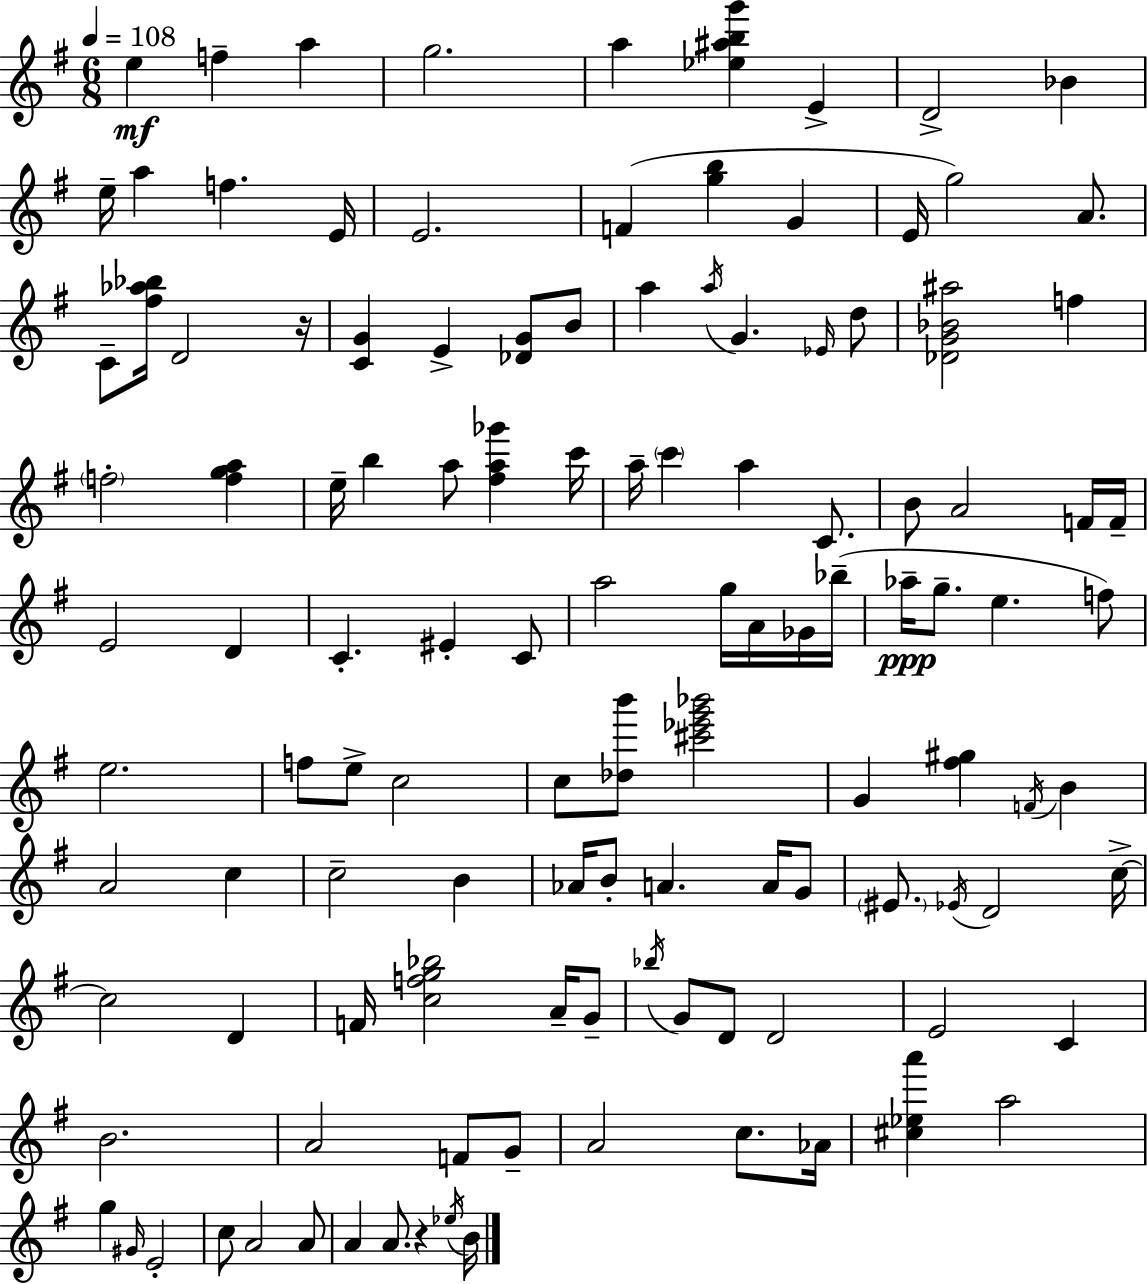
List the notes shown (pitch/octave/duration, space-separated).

E5/q F5/q A5/q G5/h. A5/q [Eb5,A#5,B5,G6]/q E4/q D4/h Bb4/q E5/s A5/q F5/q. E4/s E4/h. F4/q [G5,B5]/q G4/q E4/s G5/h A4/e. C4/e [F#5,Ab5,Bb5]/s D4/h R/s [C4,G4]/q E4/q [Db4,G4]/e B4/e A5/q {A5/s} G4/q. {Eb4/s} D5/e [Db4,G4,Bb4,A#5]/h F5/q F5/h [F5,G5,A5]/q E5/s B5/q A5/e [F#5,A5,Gb6]/q C6/s A5/s C6/q A5/q C4/e. B4/e A4/h F4/s F4/s E4/h D4/q C4/q. E#4/q C4/e A5/h G5/s A4/s Gb4/s Bb5/s Ab5/s G5/e. E5/q. F5/e E5/h. F5/e E5/e C5/h C5/e [Db5,B6]/e [C#6,Eb6,G6,Bb6]/h G4/q [F#5,G#5]/q {F4/s} B4/q A4/h C5/q C5/h B4/q Ab4/s B4/e A4/q. A4/s G4/e E#4/e. {Eb4/s} D4/h C5/s C5/h D4/q F4/s [C5,F5,G5,Bb5]/h A4/s G4/e {Bb5/s} G4/e D4/e D4/h E4/h C4/q B4/h. A4/h F4/e G4/e A4/h C5/e. Ab4/s [C#5,Eb5,A6]/q A5/h G5/q {G#4/s} E4/h C5/e A4/h A4/e A4/q A4/e. R/q {Eb5/s} B4/s